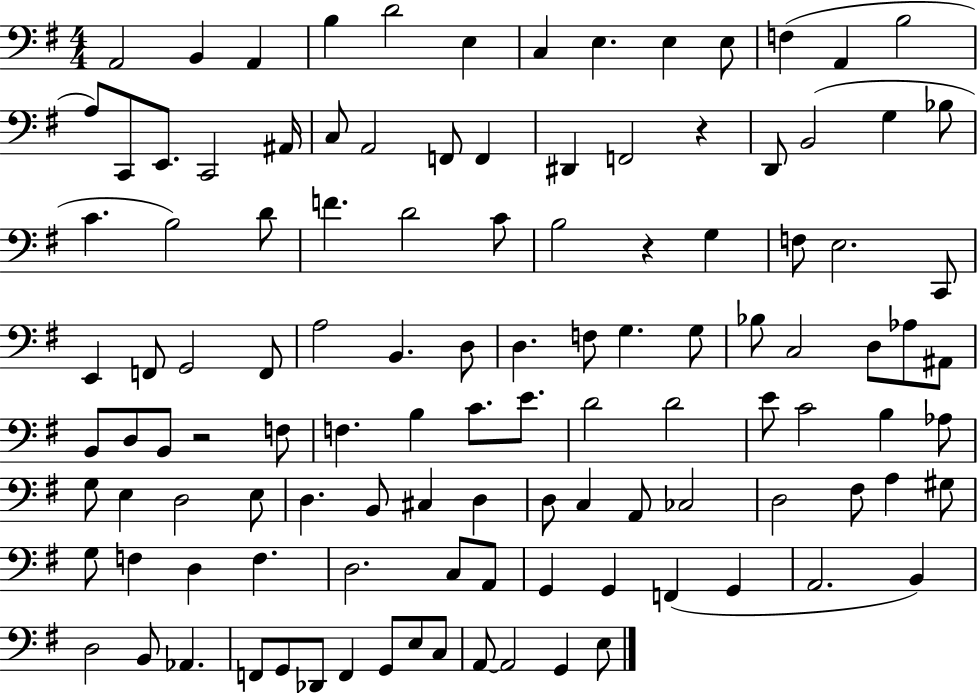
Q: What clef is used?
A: bass